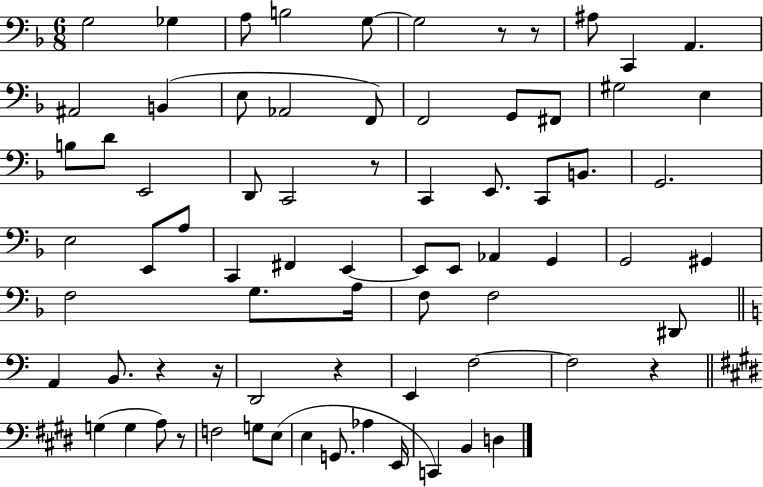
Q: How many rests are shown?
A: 8